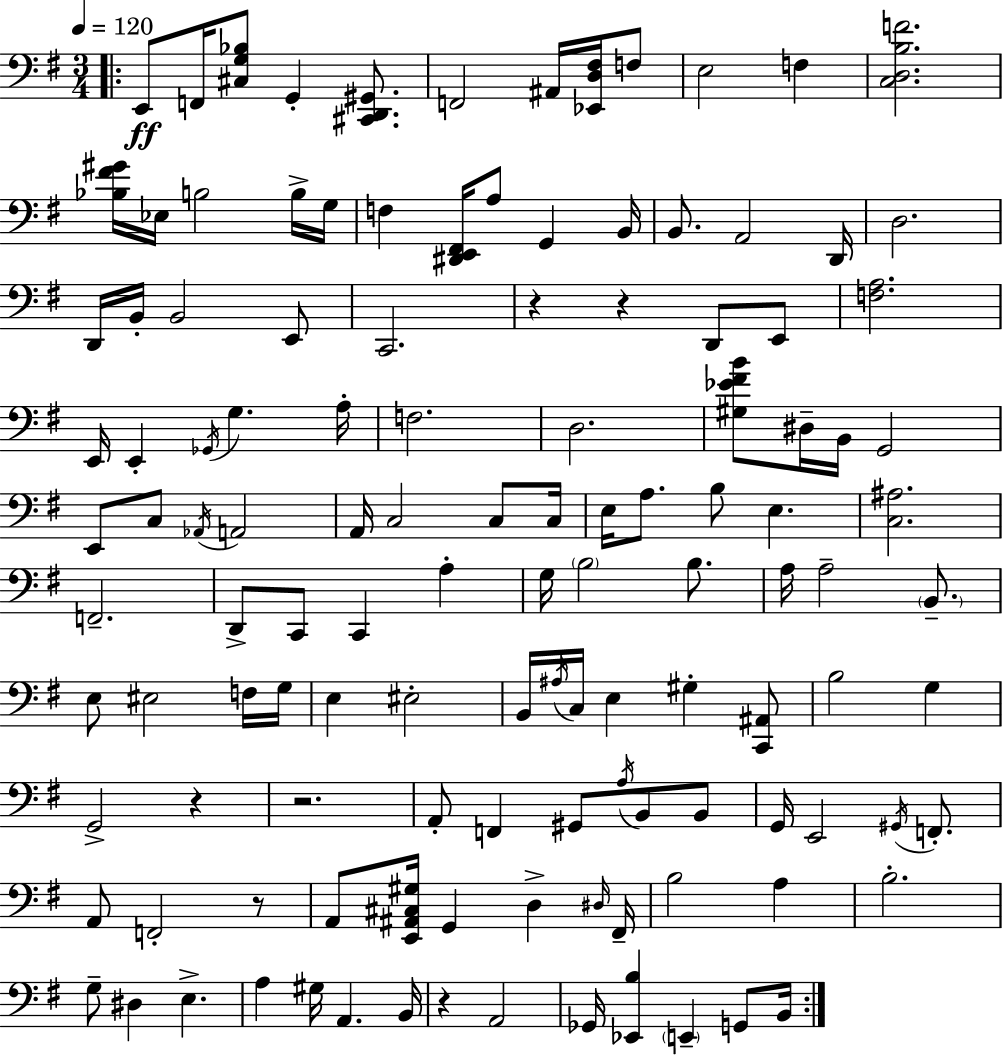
E2/e F2/s [C#3,G3,Bb3]/e G2/q [C#2,D2,G#2]/e. F2/h A#2/s [Eb2,D3,F#3]/s F3/e E3/h F3/q [C3,D3,B3,F4]/h. [Bb3,F#4,G#4]/s Eb3/s B3/h B3/s G3/s F3/q [D#2,E2,F#2]/s A3/e G2/q B2/s B2/e. A2/h D2/s D3/h. D2/s B2/s B2/h E2/e C2/h. R/q R/q D2/e E2/e [F3,A3]/h. E2/s E2/q {Gb2/s} G3/q. A3/s F3/h. D3/h. [G#3,Eb4,F#4,B4]/e D#3/s B2/s G2/h E2/e C3/e {Ab2/s} A2/h A2/s C3/h C3/e C3/s E3/s A3/e. B3/e E3/q. [C3,A#3]/h. F2/h. D2/e C2/e C2/q A3/q G3/s B3/h B3/e. A3/s A3/h B2/e. E3/e E#3/h F3/s G3/s E3/q E#3/h B2/s {A#3/s} C3/s E3/q G#3/q [C2,A#2]/e B3/h G3/q G2/h R/q R/h. A2/e F2/q G#2/e {A3/s} B2/e B2/e G2/s E2/h {G#2/s} F2/e. A2/e F2/h R/e A2/e [E2,A#2,C#3,G#3]/s G2/q D3/q {D#3/s} F#2/s B3/h A3/q B3/h. G3/e D#3/q E3/q. A3/q G#3/s A2/q. B2/s R/q A2/h Gb2/s [Eb2,B3]/q E2/q G2/e B2/s